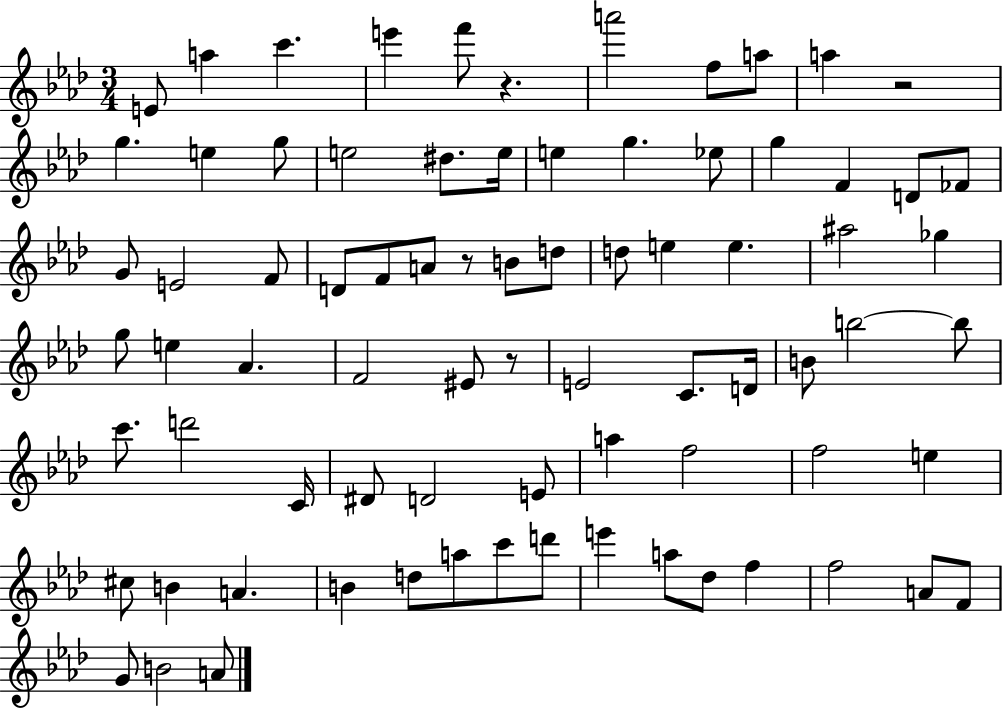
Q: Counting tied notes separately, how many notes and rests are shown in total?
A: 78